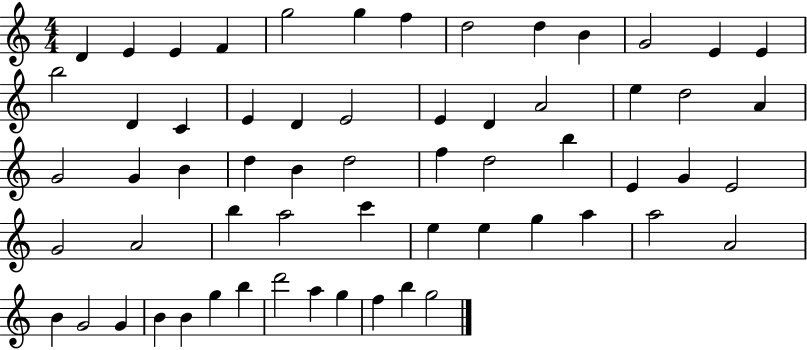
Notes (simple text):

D4/q E4/q E4/q F4/q G5/h G5/q F5/q D5/h D5/q B4/q G4/h E4/q E4/q B5/h D4/q C4/q E4/q D4/q E4/h E4/q D4/q A4/h E5/q D5/h A4/q G4/h G4/q B4/q D5/q B4/q D5/h F5/q D5/h B5/q E4/q G4/q E4/h G4/h A4/h B5/q A5/h C6/q E5/q E5/q G5/q A5/q A5/h A4/h B4/q G4/h G4/q B4/q B4/q G5/q B5/q D6/h A5/q G5/q F5/q B5/q G5/h